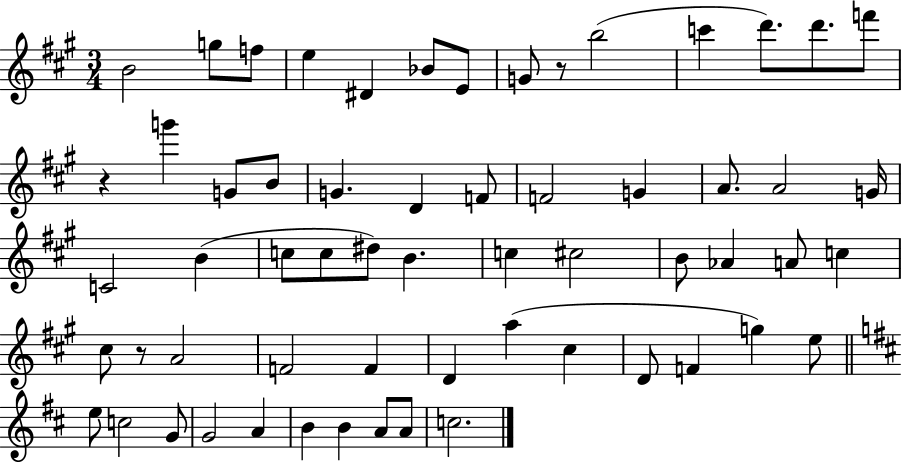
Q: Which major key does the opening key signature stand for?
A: A major